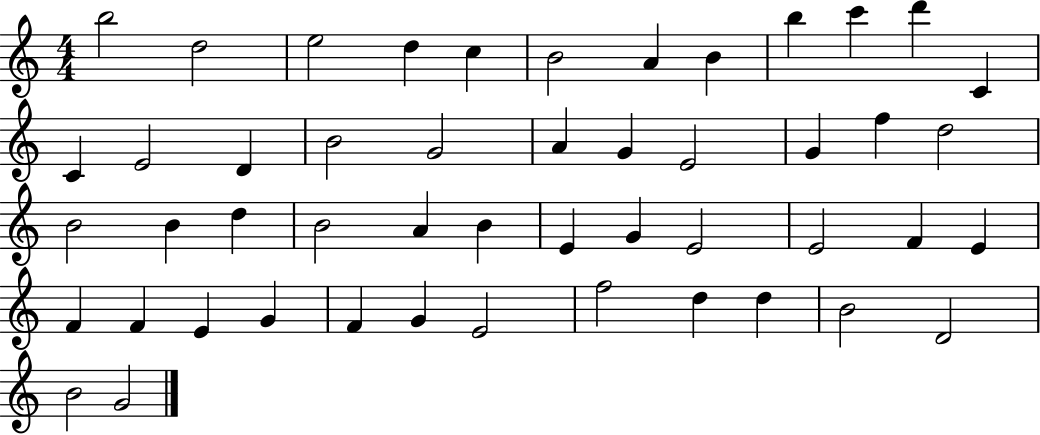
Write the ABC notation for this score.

X:1
T:
M:4/4
L:1/8
K:C
b4 d4 | e4 d2 c2 | B4 A2 B2 | b2 c'2 d'2 C2 |
C2 E4 D2 | B4 G4 | A2 G2 E4 | G2 f2 d4 |
B4 B2 d2 | B4 A2 B2 | E2 G2 E4 | E4 F2 E2 |
F2 F2 E2 G2 | F2 G2 E4 | f4 d2 d2 | B4 D4 |
B4 G4 |]